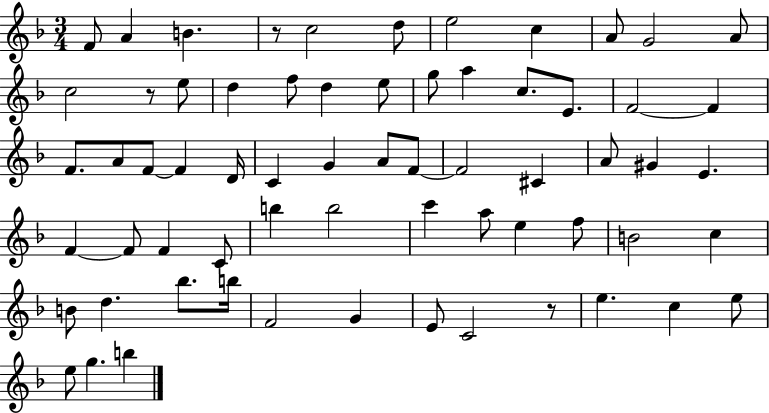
{
  \clef treble
  \numericTimeSignature
  \time 3/4
  \key f \major
  f'8 a'4 b'4. | r8 c''2 d''8 | e''2 c''4 | a'8 g'2 a'8 | \break c''2 r8 e''8 | d''4 f''8 d''4 e''8 | g''8 a''4 c''8. e'8. | f'2~ f'4 | \break f'8. a'8 f'8~ f'4 d'16 | c'4 g'4 a'8 f'8~ | f'2 cis'4 | a'8 gis'4 e'4. | \break f'4~ f'8 f'4 c'8 | b''4 b''2 | c'''4 a''8 e''4 f''8 | b'2 c''4 | \break b'8 d''4. bes''8. b''16 | f'2 g'4 | e'8 c'2 r8 | e''4. c''4 e''8 | \break e''8 g''4. b''4 | \bar "|."
}